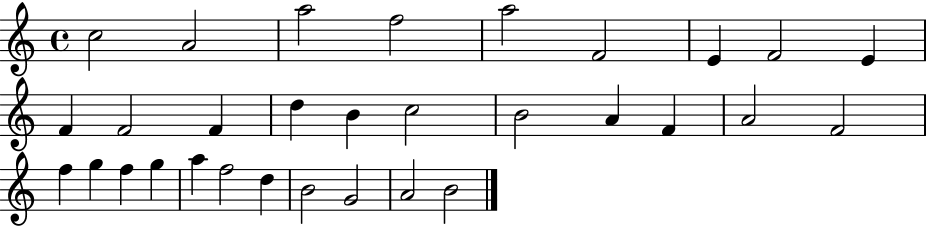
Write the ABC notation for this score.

X:1
T:
M:C
L:1/8
K:C
c4 A4 | a4 f4 | a4 F4 | E2 F4 E2 |
F2 F4 F2 | d2 B2 c4 | B4 A2 F2 | A4 F4 |
f2 g2 f2 g2 | a2 f4 d2 | B4 G4 | A4 B4 |]